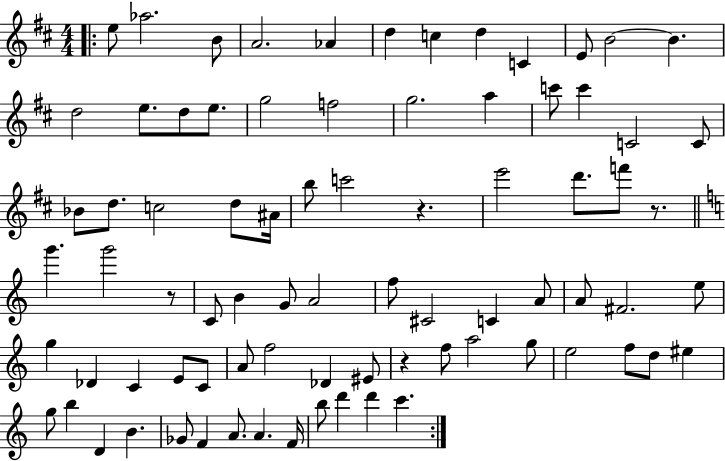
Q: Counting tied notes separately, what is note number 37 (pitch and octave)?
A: C4